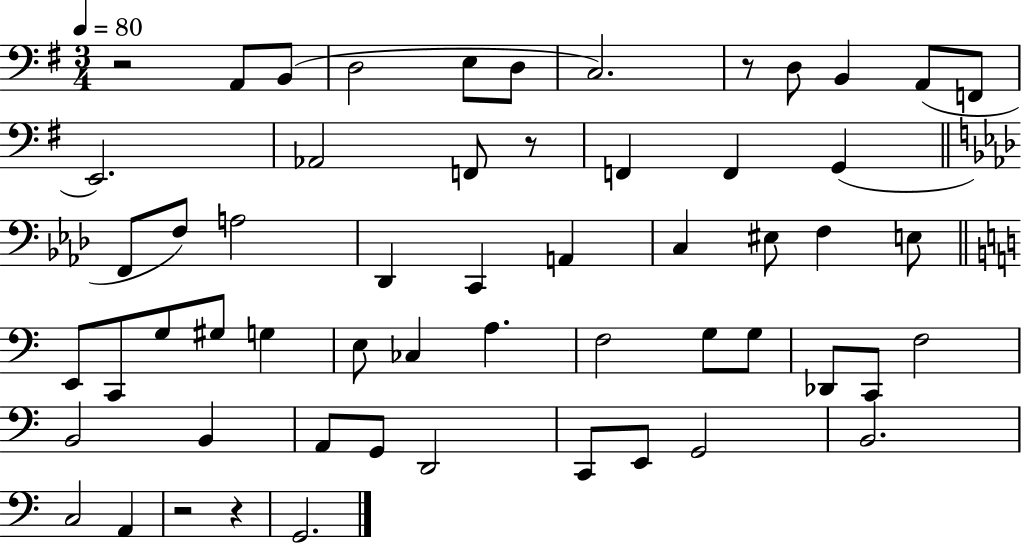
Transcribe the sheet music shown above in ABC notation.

X:1
T:
M:3/4
L:1/8
Q:1/4=80
K:G clef=bass
z4 A,, (B,, | D,4 E, D, | C,6) | z D, B,,2 (A,, =F,, |
E,,6) | _A,,4 =F,, z | =F,,2 =F,,2 (G,,2 ||
K:Ab clef=bass
F,, F,) =A,4 | D,,2 C,,2 =A,,2 | C,2 ^E, F,2 =E, ||
K:C clef=bass
E,, C,, G, ^G, =G,2 | E, _C,2 A,3 | F,4 G, G, | _D,, C,, F,4 |
B,,4 B,,2 | A,, G,, D,,4 | C,, E,, G,,4 | B,,6 |
C,4 A,,2 | z4 z2 | G,,6 |]